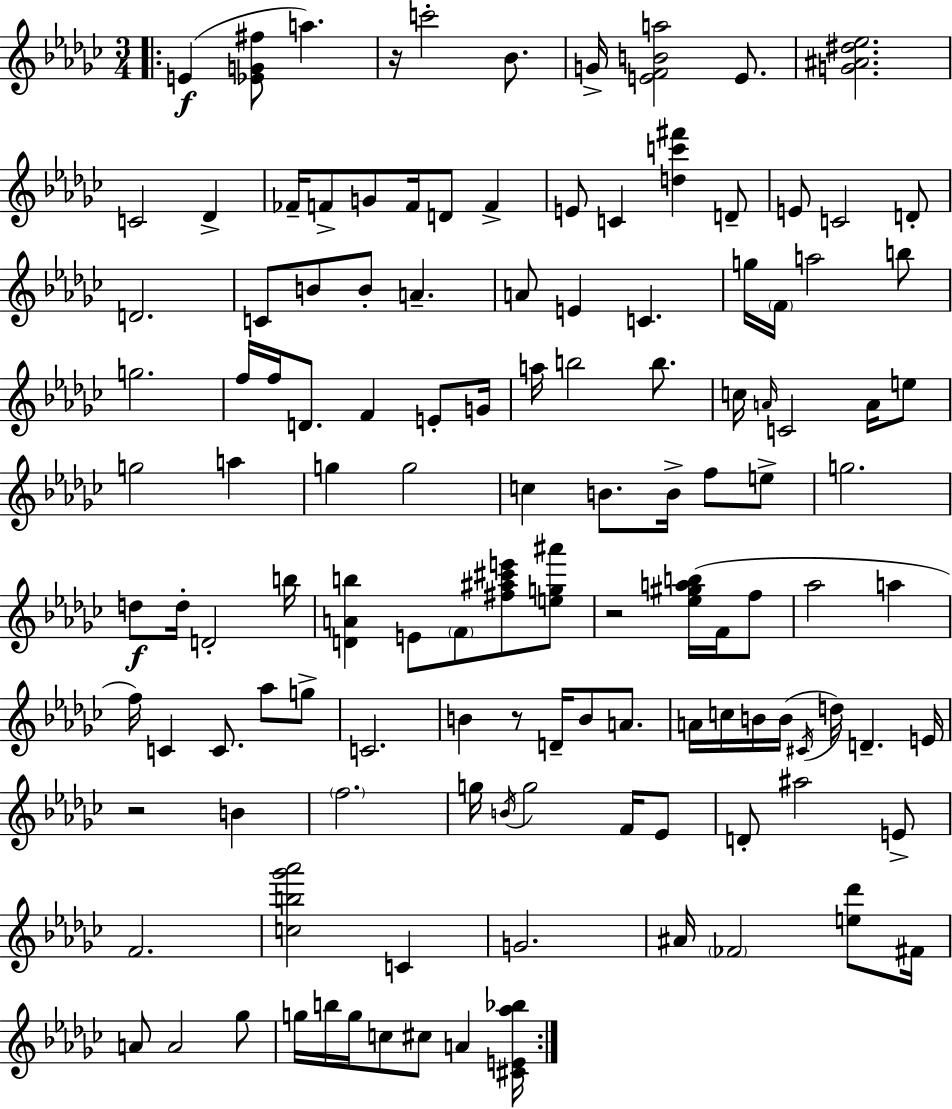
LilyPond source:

{
  \clef treble
  \numericTimeSignature
  \time 3/4
  \key ees \minor
  \repeat volta 2 { \bar ".|:" e'4(\f <ees' g' fis''>8 a''4.) | r16 c'''2-. bes'8. | g'16-> <e' f' b' a''>2 e'8. | <g' ais' dis'' ees''>2. | \break c'2 des'4-> | fes'16-- f'8-> g'8 f'16 d'8 f'4-> | e'8 c'4 <d'' c''' fis'''>4 d'8-- | e'8 c'2 d'8-. | \break d'2. | c'8 b'8 b'8-. a'4.-- | a'8 e'4 c'4. | g''16 \parenthesize f'16 a''2 b''8 | \break g''2. | f''16 f''16 d'8. f'4 e'8-. g'16 | a''16 b''2 b''8. | c''16 \grace { a'16 } c'2 a'16 e''8 | \break g''2 a''4 | g''4 g''2 | c''4 b'8. b'16-> f''8 e''8-> | g''2. | \break d''8\f d''16-. d'2-. b''16 | <d' a' b''>4 e'8 \parenthesize f'8 <fis'' ais'' cis''' e'''>8 <e'' g'' ais'''>8 | r2 <ees'' gis'' a'' b''>16( f'16 f''8 | aes''2 a''4 | \break f''16) c'4 c'8. aes''8 g''8-> | c'2. | b'4 r8 d'16-- b'8 a'8. | a'16 c''16 b'16 b'16( \acciaccatura { cis'16 } d''16) d'4.-- e'16 | \break r2 b'4 | \parenthesize f''2. | g''16 \acciaccatura { b'16 } g''2 f'16 ees'8 | d'8-. ais''2 e'8-> | \break f'2. | <c'' b'' ges''' aes'''>2 c'4 | g'2. | ais'16 \parenthesize fes'2 <e'' des'''>8 fis'16 | \break a'8 a'2 ges''8 | g''16 b''16 g''16 c''8 cis''8 a'4 <cis' e' aes'' bes''>16 | }
}